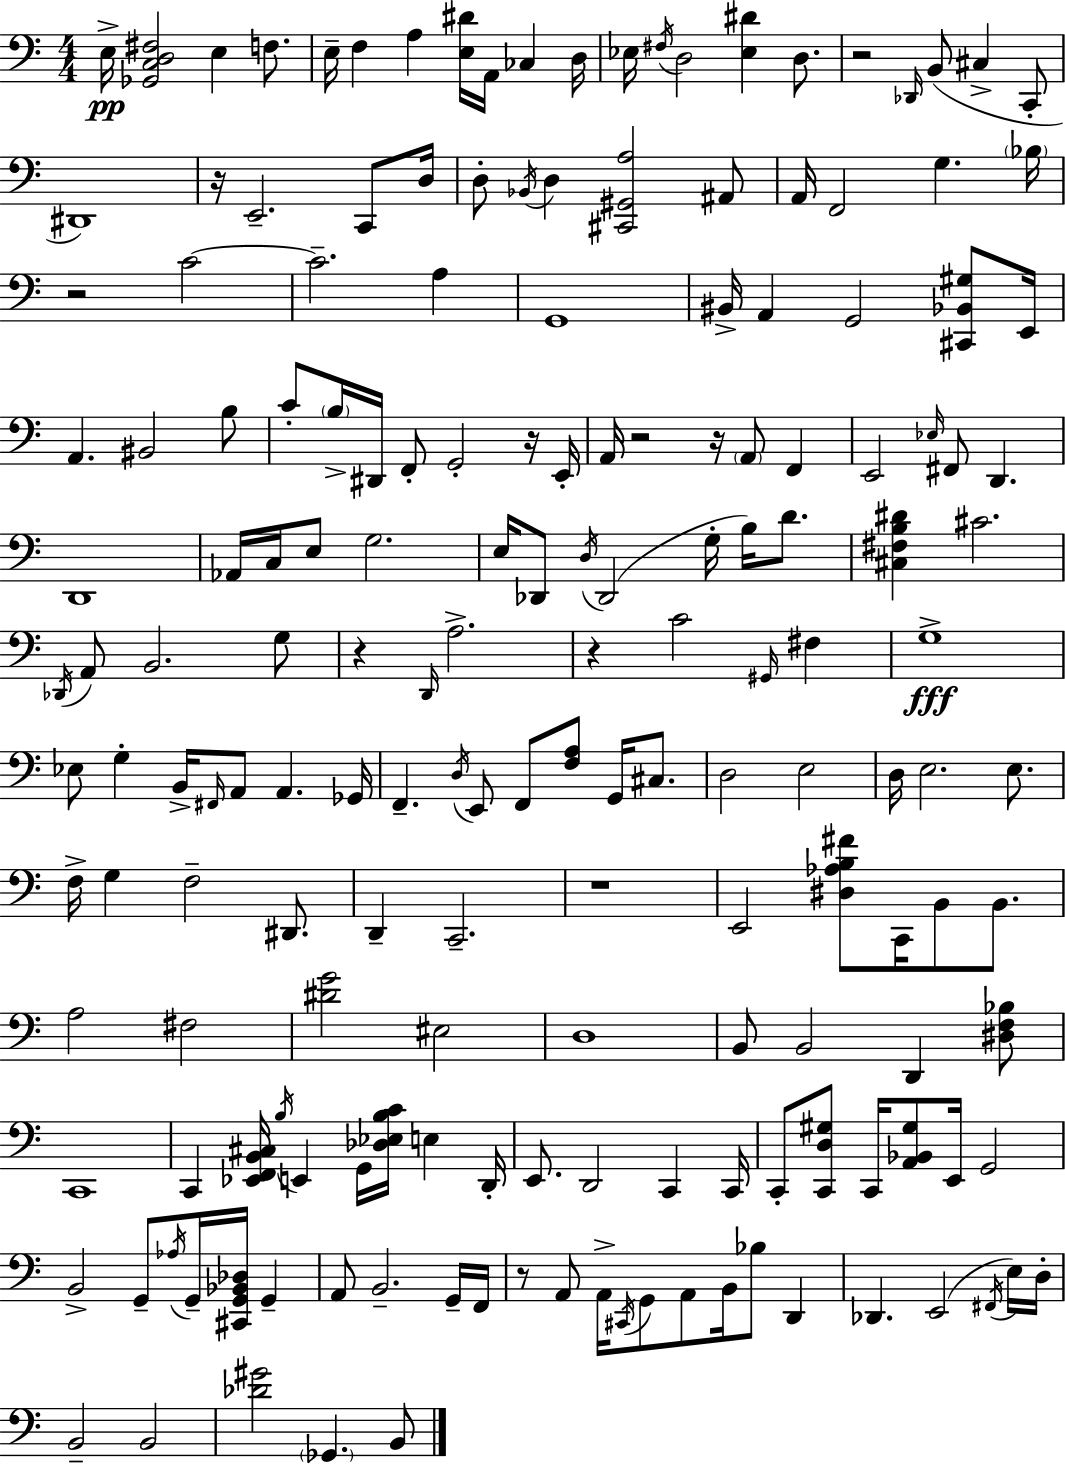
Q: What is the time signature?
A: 4/4